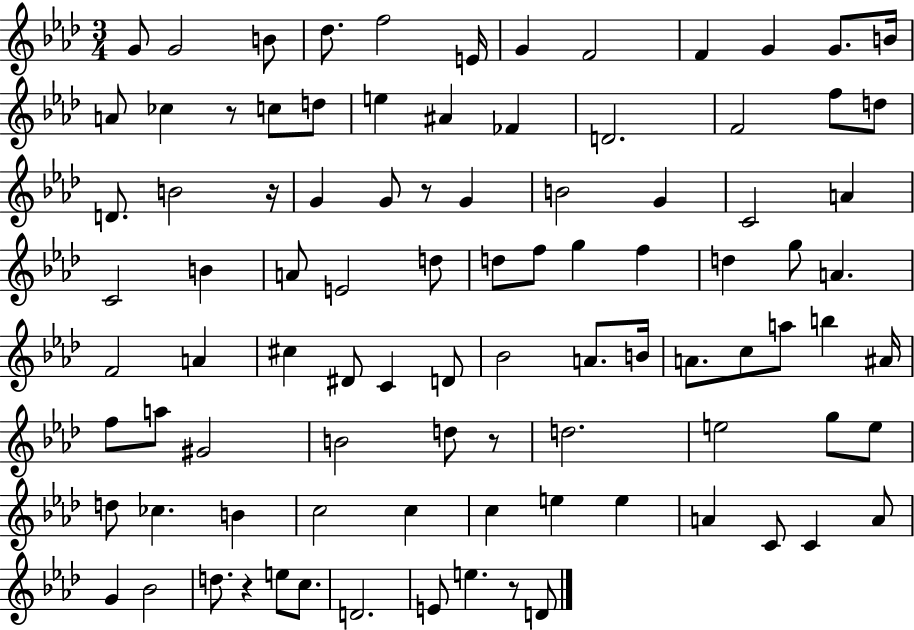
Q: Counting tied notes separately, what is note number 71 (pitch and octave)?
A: C5